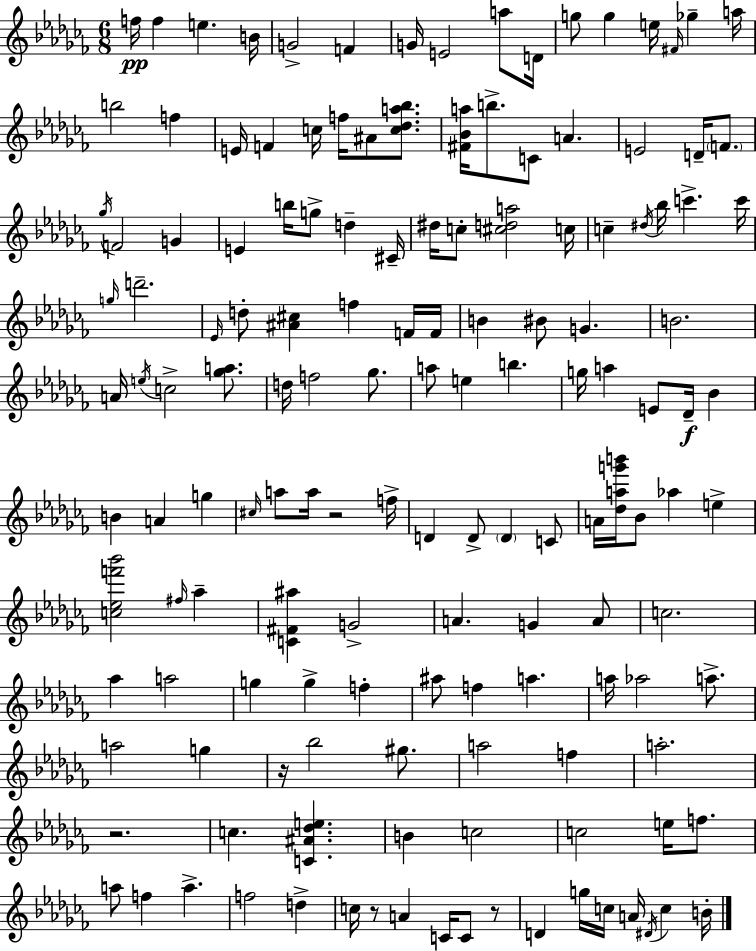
{
  \clef treble
  \numericTimeSignature
  \time 6/8
  \key aes \minor
  f''16\pp f''4 e''4. b'16 | g'2-> f'4 | g'16 e'2 a''8 d'16 | g''8 g''4 e''16 \grace { fis'16 } ges''4-- a''16 | \break b''2 f''4 | e'16 f'4 c''16 f''16 ais'8 <c'' des'' a'' bes''>8. | <fis' bes' a''>16 b''8.-> c'8 a'4. | e'2 d'16-- \parenthesize f'8. | \break \acciaccatura { ges''16 } f'2 g'4 | e'4 b''16 g''8-> d''4-- cis'16-- | dis''16 c''8-. <cis'' d'' a''>2 c''16 | c''4-- \acciaccatura { dis''16 } bes''16 c'''4.-> c'''16 | \break \grace { g''16 } d'''2.-- | \grace { ees'16 } d''8-. <ais' cis''>4 f''4 f'16 f'16 | b'4 bis'8 g'4. | b'2. | \break a'16 \acciaccatura { e''16 } c''2-> <ges'' a''>8. | d''16 f''2 ges''8. | a''8 e''4 b''4. | g''16 a''4 e'8 des'16--\f bes'4 | \break b'4 a'4 g''4 | \grace { cis''16 } a''8 a''16 r2 f''16-> | d'4 d'8-> \parenthesize d'4 c'8 | a'16 <des'' a'' g''' b'''>16 bes'8 aes''4 e''4-> | \break <c'' ees'' f''' bes'''>2 \grace { fis''16 } aes''4-- | <c' fis' ais''>4 g'2-> | a'4. g'4 a'8 | c''2. | \break aes''4 a''2 | g''4 g''4-> f''4-. | ais''8 f''4 a''4. | a''16 aes''2 a''8.-> | \break a''2 g''4 | r16 bes''2 gis''8. | a''2 f''4 | a''2.-. | \break r2. | c''4. <c' ais' des'' e''>4. | b'4 c''2 | c''2 e''16 f''8. | \break a''8 f''4 a''4.-> | f''2 d''4-> | c''16 r8 a'4 c'16 c'8 r8 | d'4 g''16 c''16 a'16 \acciaccatura { dis'16 } c''4 b'16-. | \break \bar "|."
}